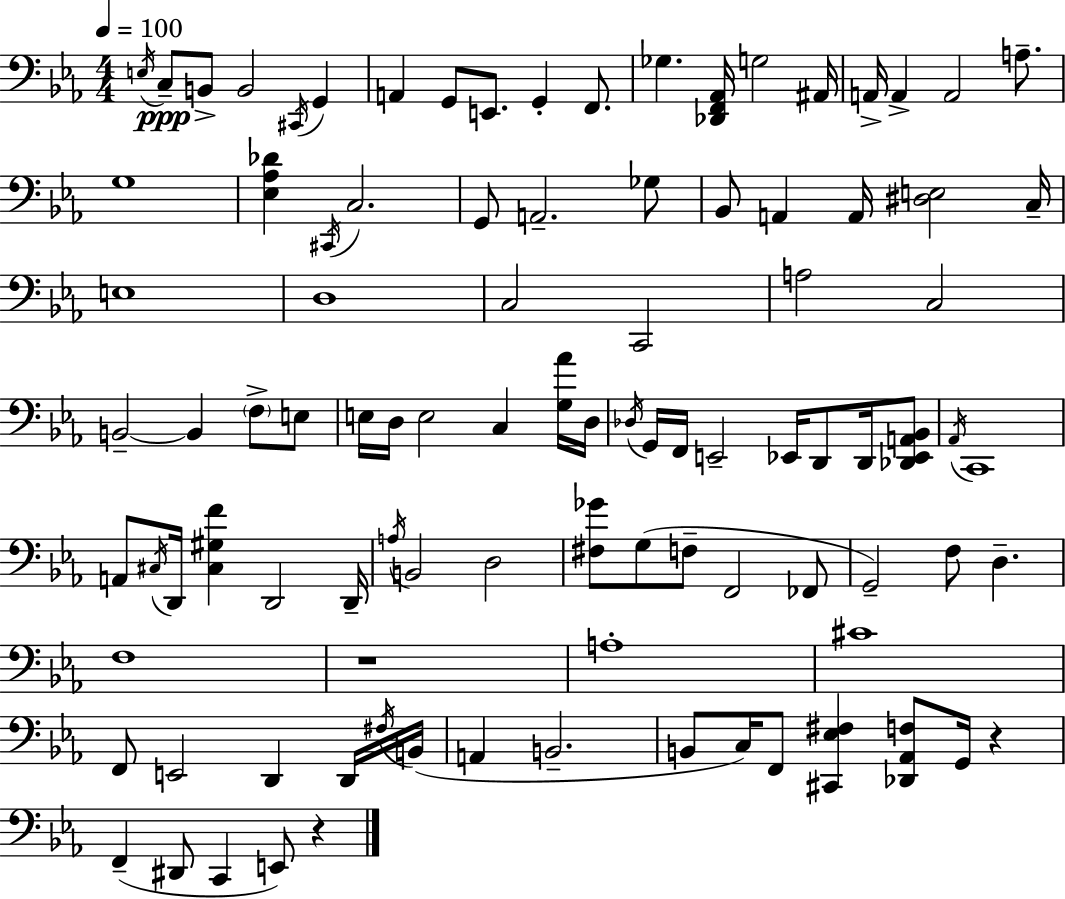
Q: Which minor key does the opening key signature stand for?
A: C minor